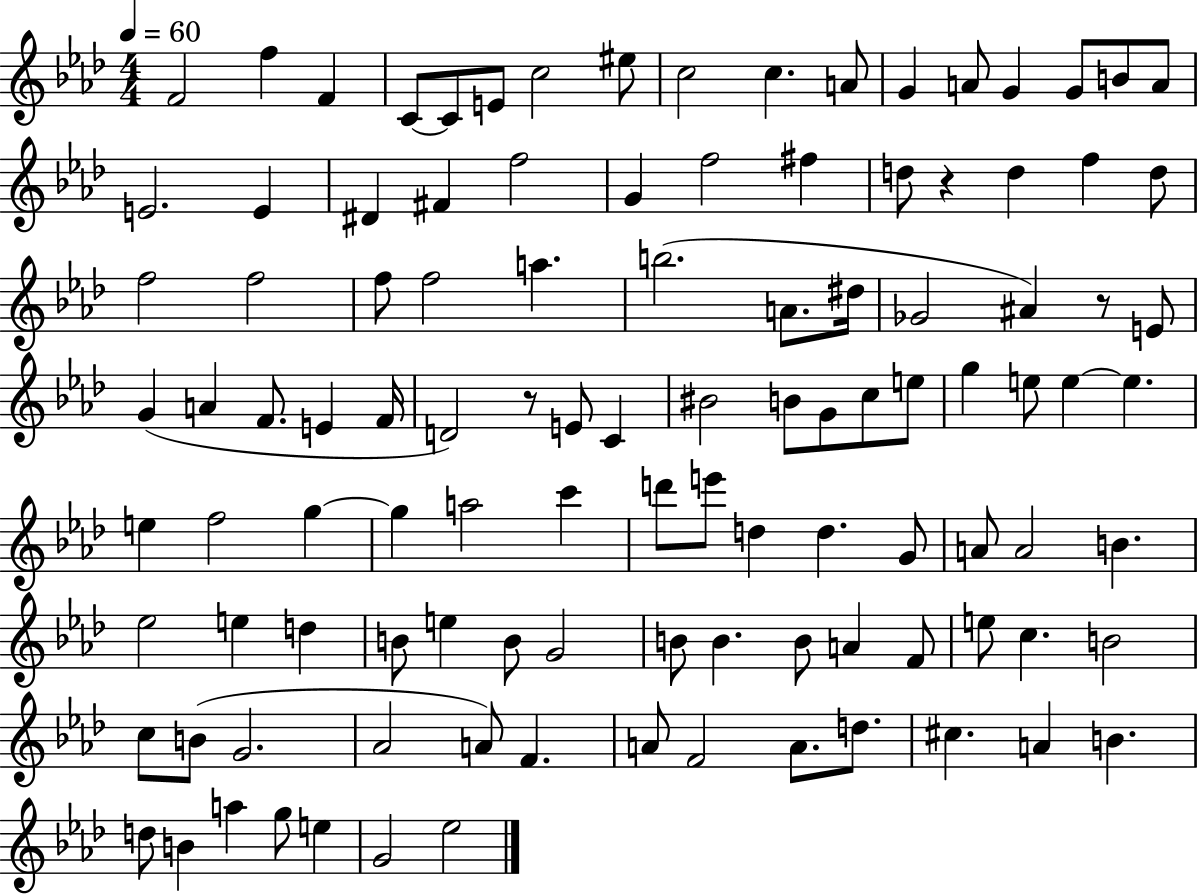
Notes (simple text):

F4/h F5/q F4/q C4/e C4/e E4/e C5/h E#5/e C5/h C5/q. A4/e G4/q A4/e G4/q G4/e B4/e A4/e E4/h. E4/q D#4/q F#4/q F5/h G4/q F5/h F#5/q D5/e R/q D5/q F5/q D5/e F5/h F5/h F5/e F5/h A5/q. B5/h. A4/e. D#5/s Gb4/h A#4/q R/e E4/e G4/q A4/q F4/e. E4/q F4/s D4/h R/e E4/e C4/q B#4/h B4/e G4/e C5/e E5/e G5/q E5/e E5/q E5/q. E5/q F5/h G5/q G5/q A5/h C6/q D6/e E6/e D5/q D5/q. G4/e A4/e A4/h B4/q. Eb5/h E5/q D5/q B4/e E5/q B4/e G4/h B4/e B4/q. B4/e A4/q F4/e E5/e C5/q. B4/h C5/e B4/e G4/h. Ab4/h A4/e F4/q. A4/e F4/h A4/e. D5/e. C#5/q. A4/q B4/q. D5/e B4/q A5/q G5/e E5/q G4/h Eb5/h